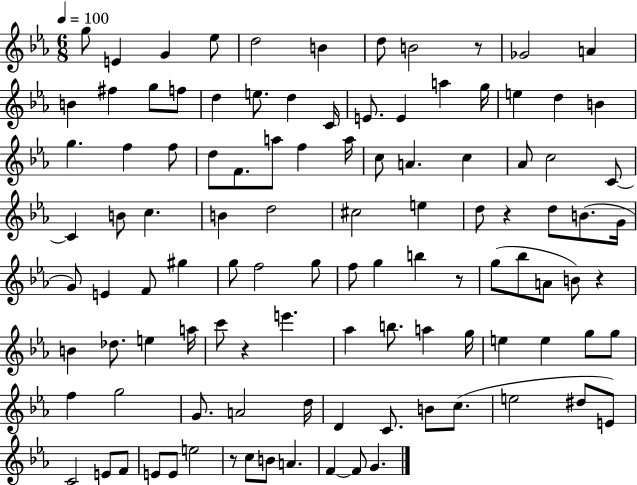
G5/e E4/q G4/q Eb5/e D5/h B4/q D5/e B4/h R/e Gb4/h A4/q B4/q F#5/q G5/e F5/e D5/q E5/e. D5/q C4/s E4/e. E4/q A5/q G5/s E5/q D5/q B4/q G5/q. F5/q F5/e D5/e F4/e. A5/e F5/q A5/s C5/e A4/q. C5/q Ab4/e C5/h C4/e C4/q B4/e C5/q. B4/q D5/h C#5/h E5/q D5/e R/q D5/e B4/e. G4/s G4/e E4/q F4/e G#5/q G5/e F5/h G5/e F5/e G5/q B5/q R/e G5/e Bb5/e A4/e B4/e R/q B4/q Db5/e. E5/q A5/s C6/e R/q E6/q. Ab5/q B5/e. A5/q G5/s E5/q E5/q G5/e G5/e F5/q G5/h G4/e. A4/h D5/s D4/q C4/e. B4/e C5/e. E5/h D#5/e E4/e C4/h E4/e F4/e E4/e E4/e E5/h R/e C5/e B4/e A4/q. F4/q F4/e G4/q.